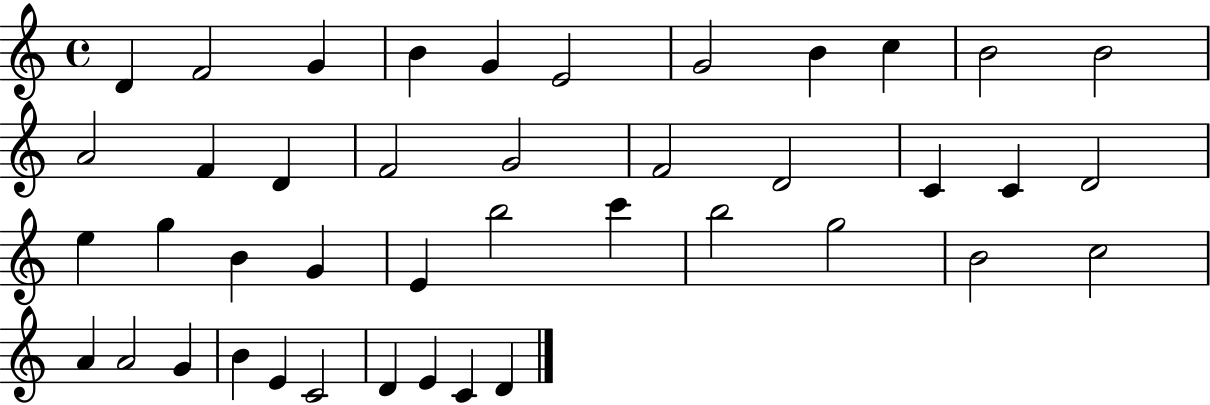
D4/q F4/h G4/q B4/q G4/q E4/h G4/h B4/q C5/q B4/h B4/h A4/h F4/q D4/q F4/h G4/h F4/h D4/h C4/q C4/q D4/h E5/q G5/q B4/q G4/q E4/q B5/h C6/q B5/h G5/h B4/h C5/h A4/q A4/h G4/q B4/q E4/q C4/h D4/q E4/q C4/q D4/q